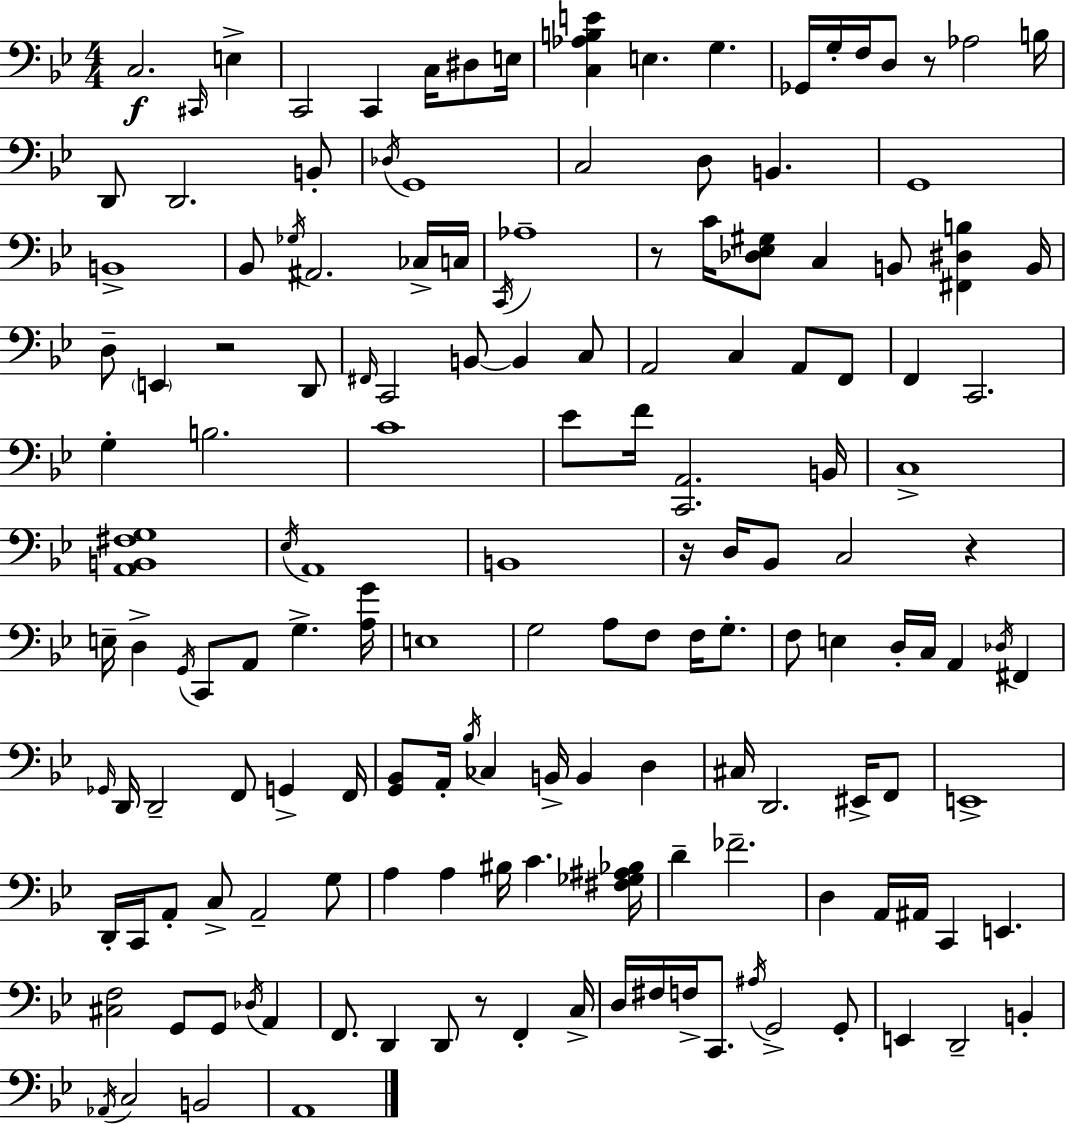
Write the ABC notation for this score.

X:1
T:
M:4/4
L:1/8
K:Bb clef=bass
!f!C,6 {^C,,/2} !accent!=E,2 | C,,4 C,,2 C,/2 ^D, =E,/2 | [C,_A,=B,=E]2 =E,3 G,3 | _G,,/2 .=G,/2 F,/2 D, z _A,4 =B,/2 |
D,, D,,6 .=B,, | {/_D,/2} G,,8 | C,4 D, =B,,3 | G,,8 |
!accent!=B,,8 | B,, {/_G,/2} ^A,,6 !accent!_C,/2 =C,/2 | {/C,,/2} !tenuto!_A,8 | z C/2 [_D,E,^G,] C,2 =B,, [^F,,^D,=B,]2 =B,,/2 |
!tenuto!D, =E,,2 z4 D,, | {^F,,/2} C,,4 =B,,- =B,,2 C, | A,,4 C,2 A,, F,, | F,,2 C,,6 |
.G,2 =B,6 | C8 | E F/2 [C,,A,,]6 =B,,/2 | !accent!C,8 |
[A,,=B,,^F,G,]8 | {/E,/2} A,,8 | =B,,8 | z/2 D,/2 B,, C,4 z2 |
!tenuto!=E,/2 !accent!D,2 {/G,,/2} C,, A,, !accent!G,3 [A,G]/2 | =E,8 | G,4 A, F, F,/2 .G,3/2 | F, =E,2 .D,/2 C,/2 A,,2 {/_D,/2} ^F,,2 |
{_G,,/2} D,,/2 !tenuto!D,,4 F,, !accent!=G,,2 F,,/2 | [G,,B,,] .A,,/2 {/B,/2} _C,2 !accent!=B,,/2 =B,,2 D,2 | ^C,/2 D,,6 !accent!^E,,/2 F,, | !accent!=E,,8 |
.D,,/2 C,,/2 .A,, !accent!C, !tenuto!A,,4 G, | A,2 A,2 ^B,/2 C3 [^F,_G,^A,_B,]/2 | !tenuto!D2 !tenuto!_F6 | D,2 A,,/2 ^A,,/2 C,,2 =E,,3 |
[^C,F,]4 G,, G,, {/_D,/2} A,,2 | F,,3/2 D,,2 D,, z .F,,2 !accent!C,/2 | D,/2 ^F,/2 !accent!=F,/2 C,,3/2 {/^A,/2} !accent!G,,4 .G,, | =E,,2 !tenuto!D,,4 .=B,,2 |
{/_A,,/2} C,4 =B,,4 | A,,8 |]